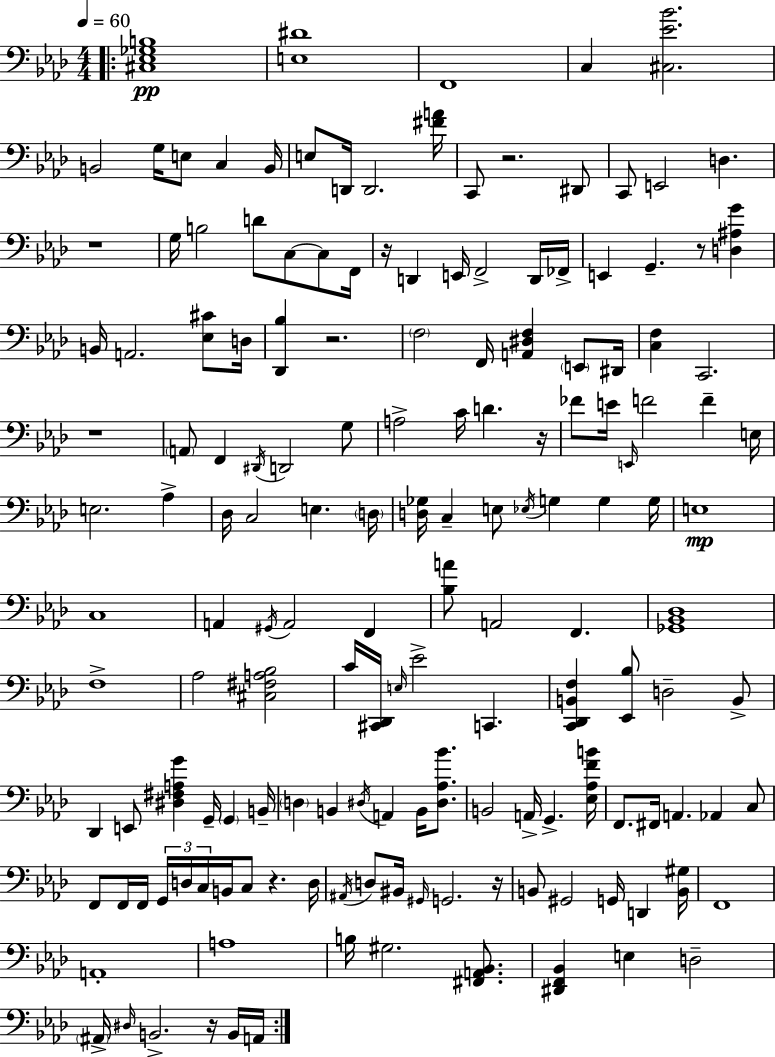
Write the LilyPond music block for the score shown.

{
  \clef bass
  \numericTimeSignature
  \time 4/4
  \key f \minor
  \tempo 4 = 60
  \repeat volta 2 { \bar ".|:" <cis ees ges b>1\pp | <e dis'>1 | f,1 | c4 <cis ees' bes'>2. | \break b,2 g16 e8 c4 b,16 | e8 d,16 d,2. <fis' a'>16 | c,8 r2. dis,8 | c,8 e,2 d4. | \break r1 | g16 b2 d'8 c8~ c8 f,16 | r16 d,4 e,16 f,2-> d,16 fes,16-> | e,4 g,4.-- r8 <d ais g'>4 | \break b,16 a,2. <ees cis'>8 d16 | <des, bes>4 r2. | \parenthesize f2 f,16 <a, dis f>4 \parenthesize e,8 dis,16 | <c f>4 c,2. | \break r1 | \parenthesize a,8 f,4 \acciaccatura { dis,16 } d,2 g8 | a2-> c'16 d'4. r16 | fes'8 e'16 \grace { e,16 } f'2 f'4-- e16 | \break e2. aes4-> | des16 c2 e4. \parenthesize d16 | <d ges>16 c4-- e8 \acciaccatura { ees16 } g4 g4 g16 | e1\mp | \break c1 | a,4 \acciaccatura { gis,16 } a,2 f,4 | <bes a'>8 a,2 f,4. | <ges, bes, des>1 | \break f1-> | aes2 <cis fis a bes>2 | c'16 <cis, des,>16 \grace { e16 } ees'2-> c,4. | <c, des, b, f>4 <ees, bes>8 d2-- b,8-> | \break des,4 e,8 <dis fis a g'>4 g,16-- \parenthesize g,4 b,16-- | \parenthesize d4 b,4 \acciaccatura { dis16 } a,4 b,16 <dis aes bes'>8. | b,2 a,16-> g,4.-> <ees aes f' b'>16 | f,8. fis,16 a,4. aes,4 c8 | \break f,8 f,16 f,16 \tuplet 3/2 { g,16 d16 c16 } b,16 c8 r4. d16 | \acciaccatura { ais,16 } d8 bis,16 \grace { gis,16 } g,2. r16 | b,8 gis,2 g,16 d,4 <b, gis>16 | f,1 | \break a,1-. | a1 | b16 gis2. <fis, a, bes,>8. | <dis, f, bes,>4 e4 d2-- | \break \parenthesize ais,16-> \grace { dis16 } b,2.-> r16 b,16 a,16 | }
}